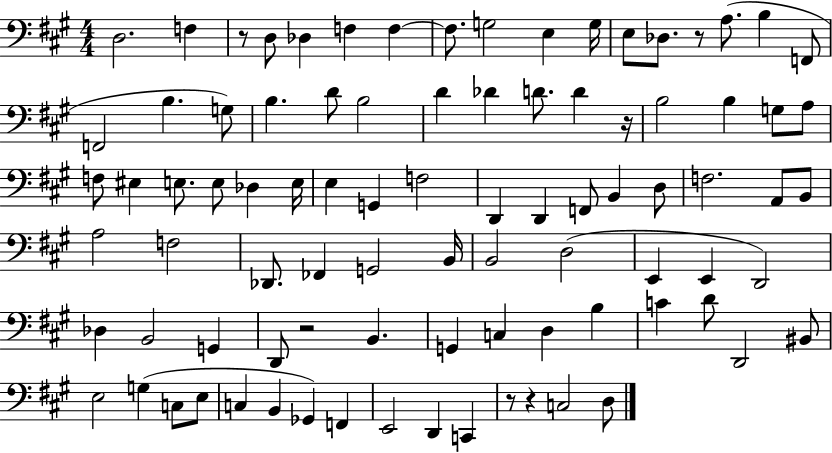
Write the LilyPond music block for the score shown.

{
  \clef bass
  \numericTimeSignature
  \time 4/4
  \key a \major
  d2. f4 | r8 d8 des4 f4 f4~ | f8. g2 e4 g16 | e8 des8. r8 a8.( b4 f,8 | \break f,2 b4. g8) | b4. d'8 b2 | d'4 des'4 d'8. d'4 r16 | b2 b4 g8 a8 | \break f8 eis4 e8. e8 des4 e16 | e4 g,4 f2 | d,4 d,4 f,8 b,4 d8 | f2. a,8 b,8 | \break a2 f2 | des,8. fes,4 g,2 b,16 | b,2 d2( | e,4 e,4 d,2) | \break des4 b,2 g,4 | d,8 r2 b,4. | g,4 c4 d4 b4 | c'4 d'8 d,2 bis,8 | \break e2 g4( c8 e8 | c4 b,4 ges,4) f,4 | e,2 d,4 c,4 | r8 r4 c2 d8 | \break \bar "|."
}